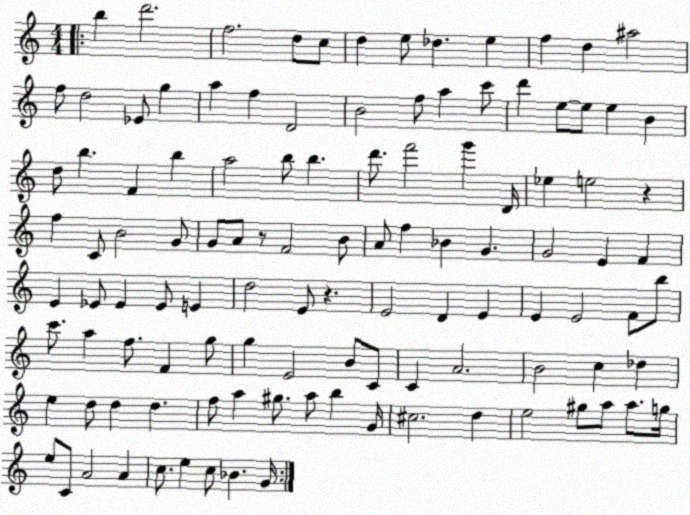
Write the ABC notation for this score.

X:1
T:
M:4/4
L:1/8
K:C
|: b2 d'6 | f6 d c | d2 e _d3 e2 | f2 d2 ^a4 |
f d4 _E g2 | a2 f2 D4 | B4 f a2 c' | d'2 e- e e2 B2 |
d b3 F2 b2 | a4 b b3 | d'3/2 f'4 g'2 D/2 | _e2 =e4 z2 |
f2 C B4 G | G A z F4 B | A f2 _B2 G3 | G4 E2 F2 |
E2 _E _E2 _E =E2 | d4 E z3 | E4 D2 E2 | E2 E4 F b |
c'3/2 a2 f3/2 F2 g | g2 E4 B C | C2 A6 | B4 c2 _d2 |
e2 d d2 d3 | f a2 ^g3/2 a b2 =G/2 | ^c6 d2 | e4 ^g a a3/2 =g/2 |
e C A4 A2 | c3/2 e2 c _B3 G/2 :|